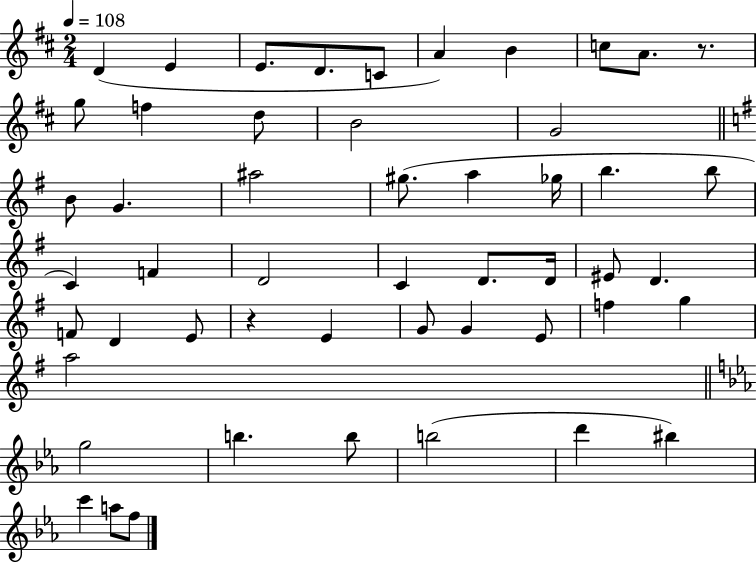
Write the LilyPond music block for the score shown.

{
  \clef treble
  \numericTimeSignature
  \time 2/4
  \key d \major
  \tempo 4 = 108
  d'4( e'4 | e'8. d'8. c'8 | a'4) b'4 | c''8 a'8. r8. | \break g''8 f''4 d''8 | b'2 | g'2 | \bar "||" \break \key g \major b'8 g'4. | ais''2 | gis''8.( a''4 ges''16 | b''4. b''8 | \break c'4) f'4 | d'2 | c'4 d'8. d'16 | eis'8 d'4. | \break f'8 d'4 e'8 | r4 e'4 | g'8 g'4 e'8 | f''4 g''4 | \break a''2 | \bar "||" \break \key ees \major g''2 | b''4. b''8 | b''2( | d'''4 bis''4) | \break c'''4 a''8 f''8 | \bar "|."
}